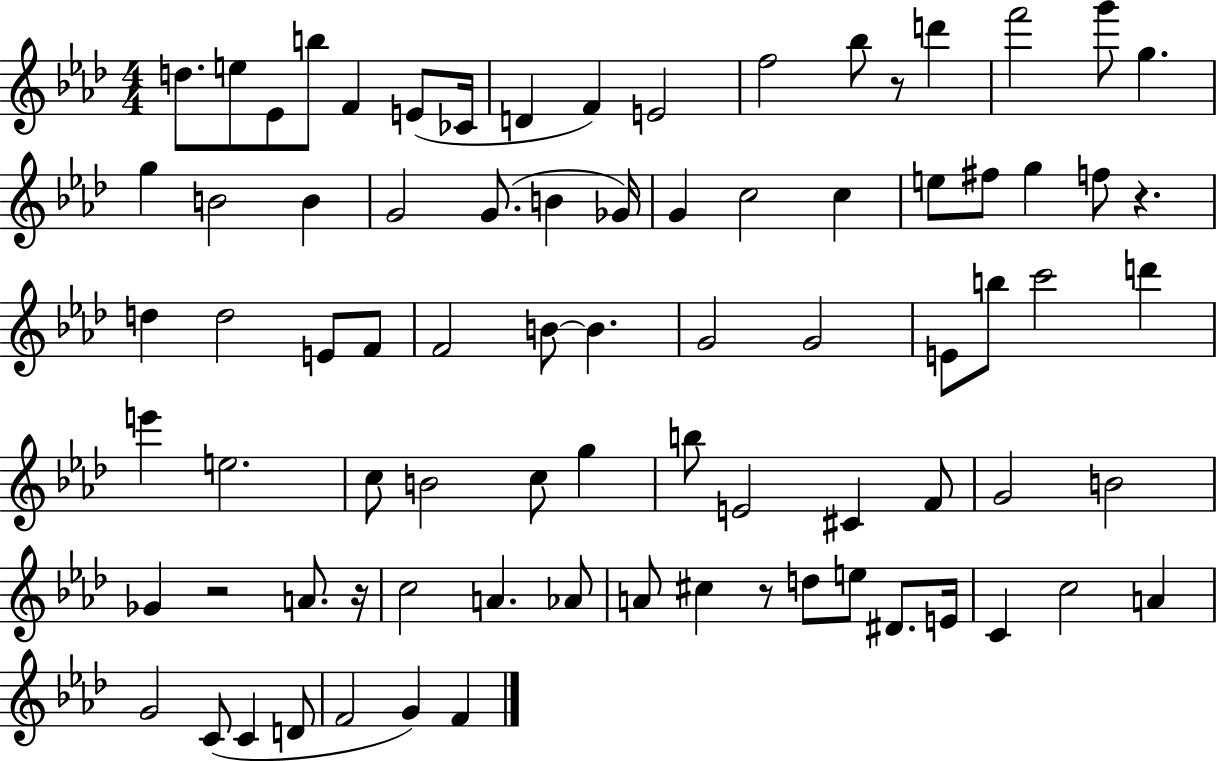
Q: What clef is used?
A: treble